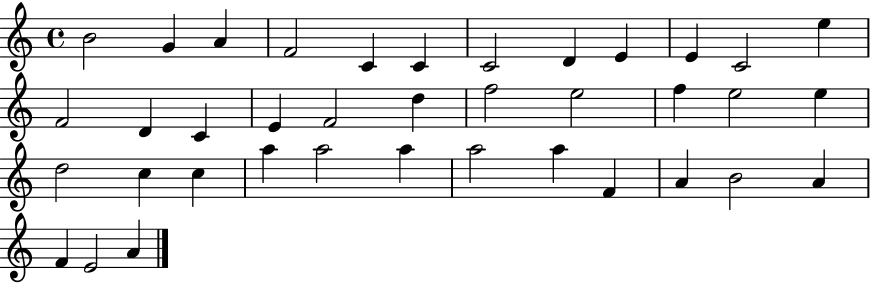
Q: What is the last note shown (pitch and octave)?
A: A4